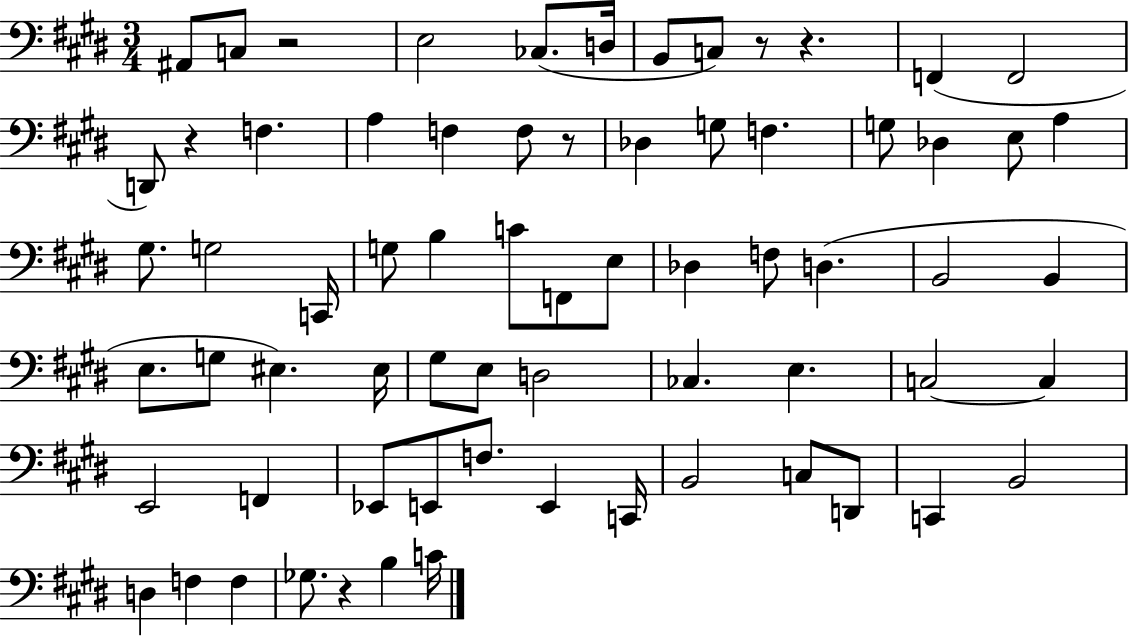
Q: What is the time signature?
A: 3/4